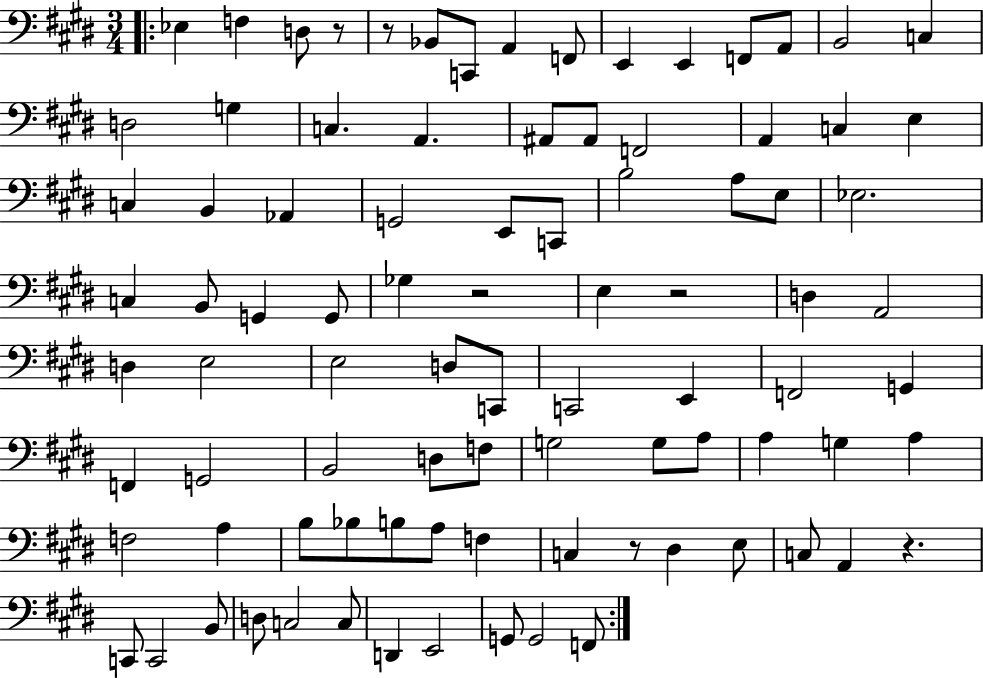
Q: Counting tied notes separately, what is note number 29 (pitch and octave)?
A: C2